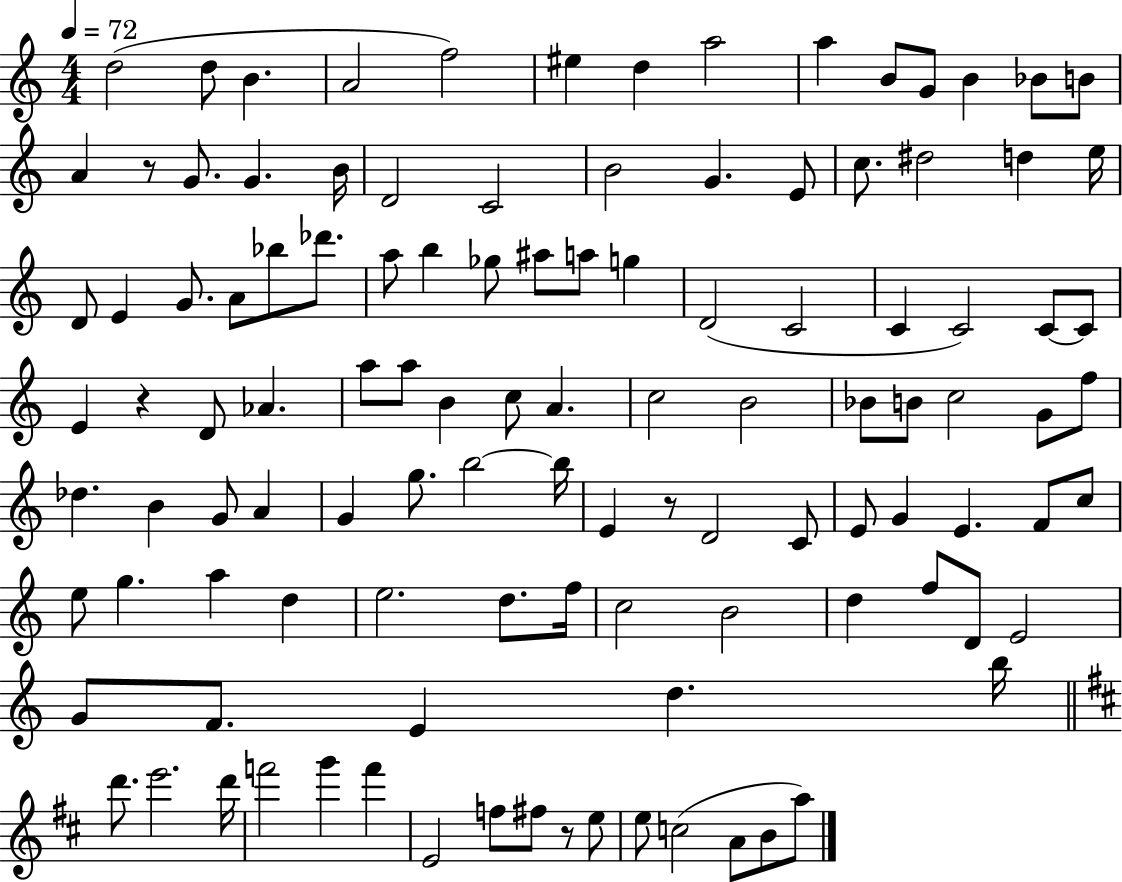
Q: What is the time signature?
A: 4/4